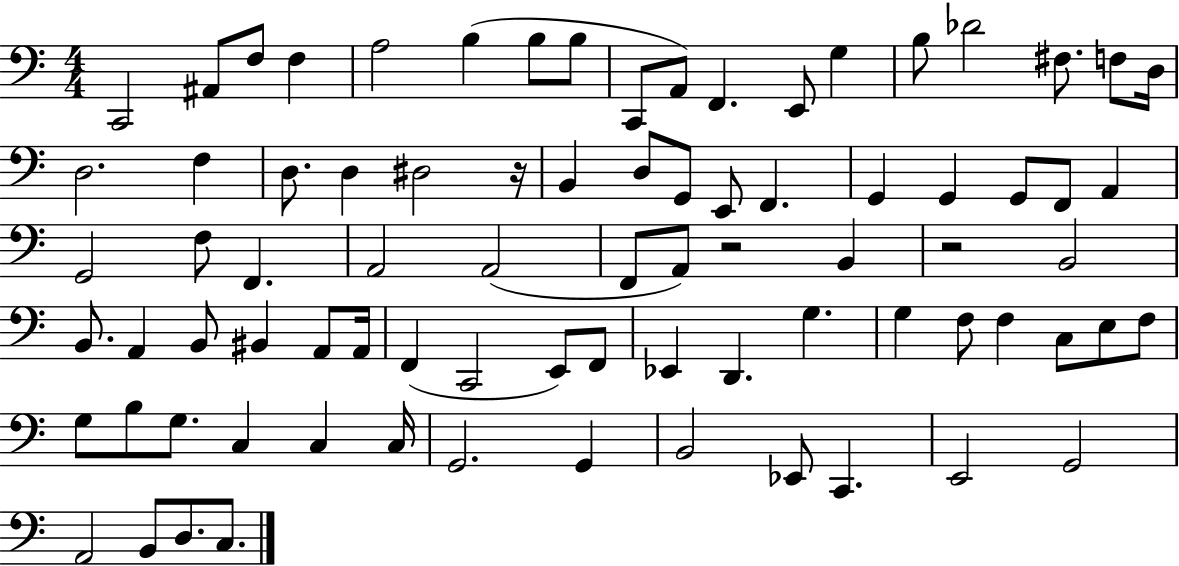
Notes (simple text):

C2/h A#2/e F3/e F3/q A3/h B3/q B3/e B3/e C2/e A2/e F2/q. E2/e G3/q B3/e Db4/h F#3/e. F3/e D3/s D3/h. F3/q D3/e. D3/q D#3/h R/s B2/q D3/e G2/e E2/e F2/q. G2/q G2/q G2/e F2/e A2/q G2/h F3/e F2/q. A2/h A2/h F2/e A2/e R/h B2/q R/h B2/h B2/e. A2/q B2/e B#2/q A2/e A2/s F2/q C2/h E2/e F2/e Eb2/q D2/q. G3/q. G3/q F3/e F3/q C3/e E3/e F3/e G3/e B3/e G3/e. C3/q C3/q C3/s G2/h. G2/q B2/h Eb2/e C2/q. E2/h G2/h A2/h B2/e D3/e. C3/e.